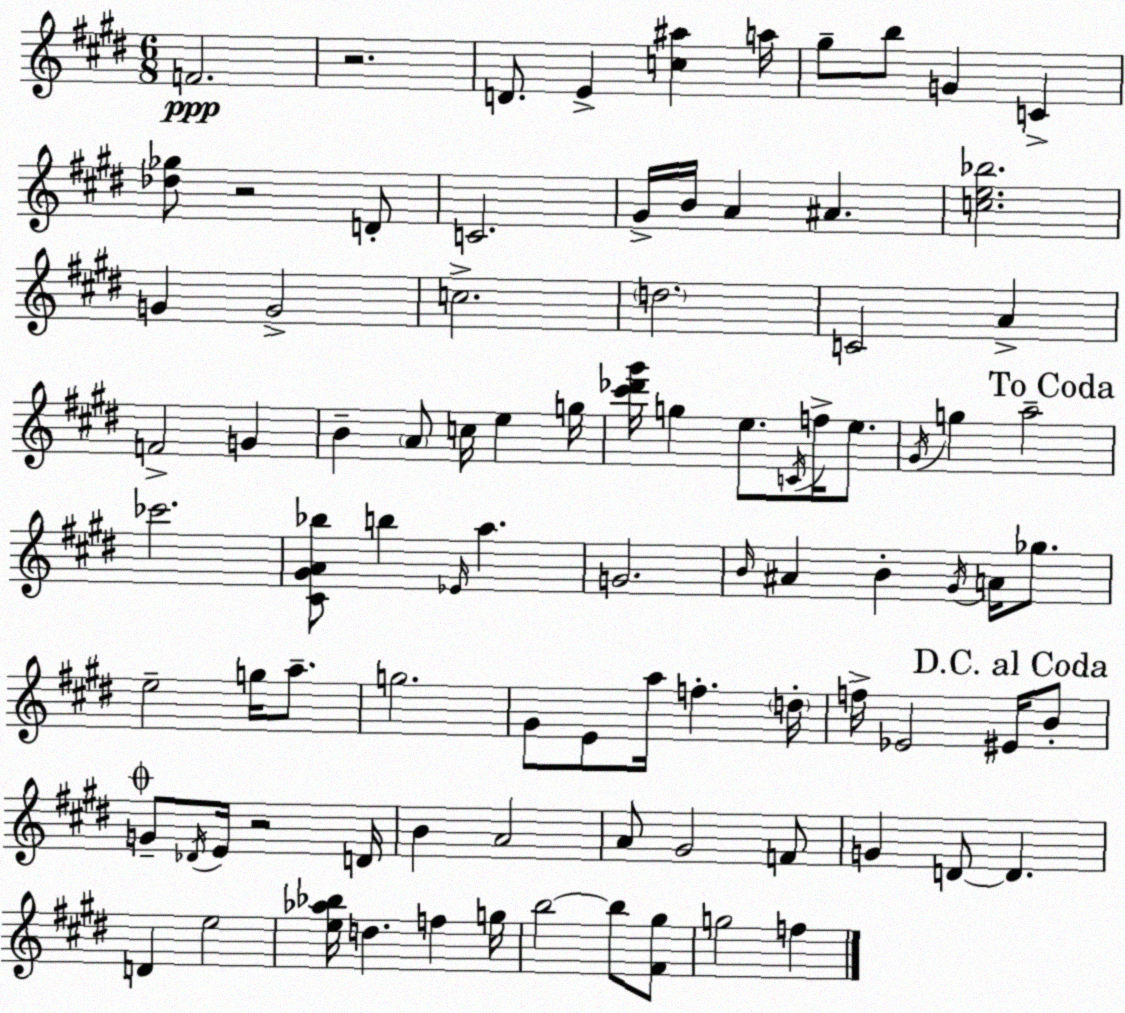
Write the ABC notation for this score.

X:1
T:
M:6/8
L:1/8
K:E
!ppp!=F6 | z6 | =D3/2 !accent!E2 [=c^a]2 =a/2 | !tenuto!g b =G2 !accent!=C2 |
[_d_g] z4 .=D | =C6 | !accent!G/2 B/2 A2 ^A3 | [=ce_b]6 |
=G2 !accent!=G4 | !accent!=c6 | =d6 | =C4 !accent!A2 |
!accent!=F4 =G2 | !tenuto!B2 A =c/2 e2 =g/2 | [c'_d'g']/2 =g2 e3/2 {/=C/2} !accent!=f/2 e3/2 | {/G/2} =g2 !tenuto!a4 "^To Coda"|
_c'6 | [CGA_b] =b2 {_E/2} a3 | =G6 | {B/2} ^A2 .B2 {/G/2} =A/2 _g3/2 |
!tenuto!e4 =g/2 !tenuto!a3/2 | =g6 | G E a/2 .=f3 .=d/2 | !accent!=f/2 _E4 ^E/2 .B "^D.C. al Coda"|
!coda!!tenuto!=G {/_D/2} E/2 z4 =D/2 | B2 A4 | A G4 =F | =G2 =D- =D3 |
=D2 e4 | [e_a_b]/2 =d3 =f2 =g/2 | b4- b [Fg] | =g4 =f2 |]